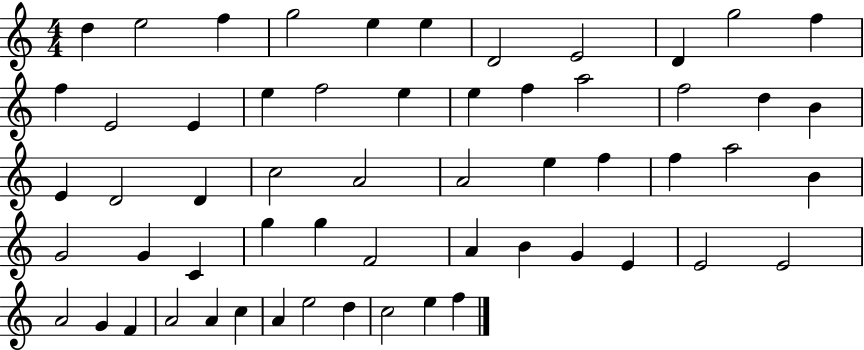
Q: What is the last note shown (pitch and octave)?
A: F5